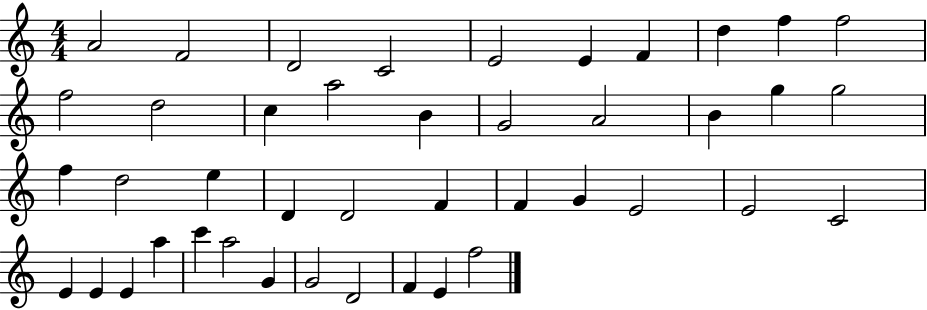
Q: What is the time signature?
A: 4/4